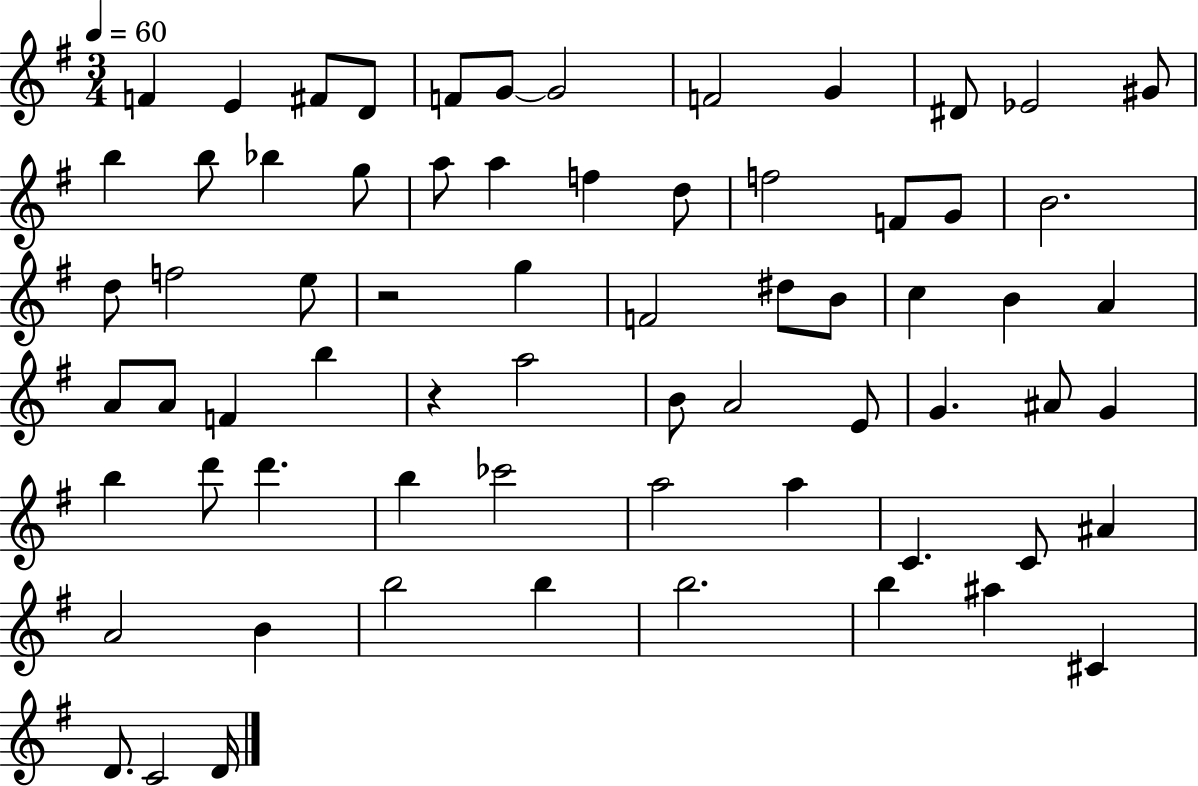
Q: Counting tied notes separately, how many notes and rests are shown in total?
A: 68